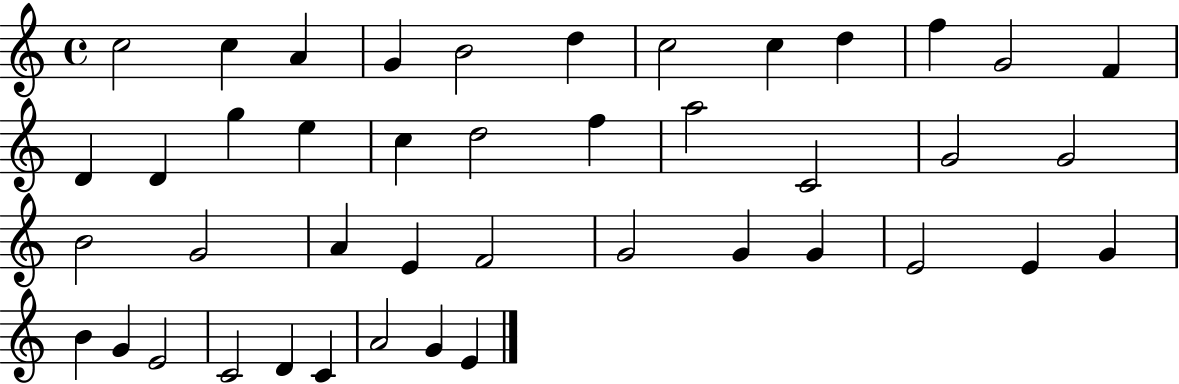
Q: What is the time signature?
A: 4/4